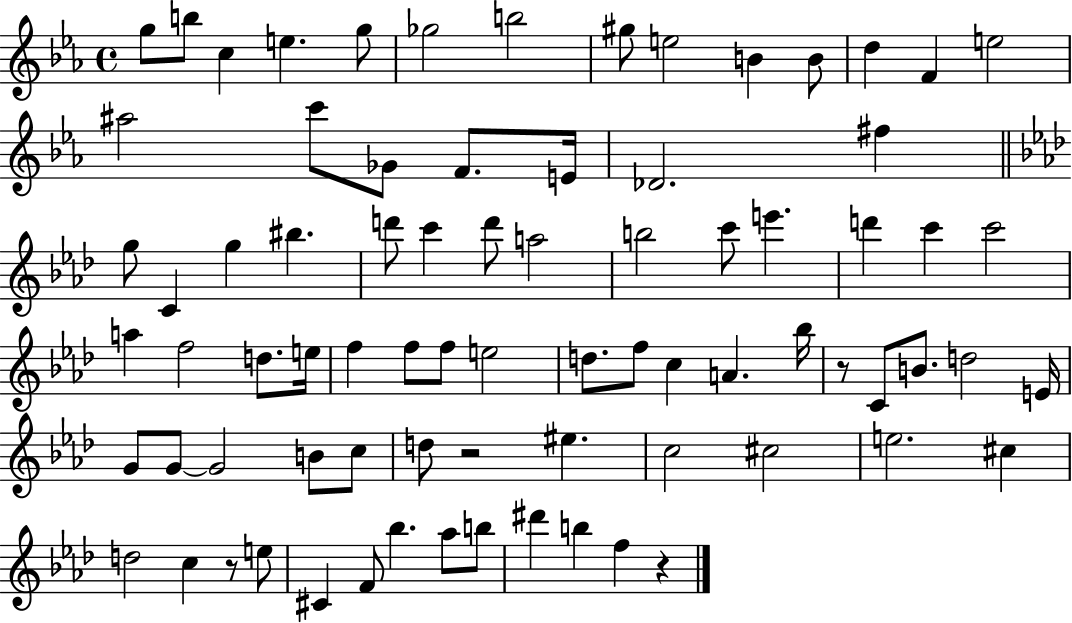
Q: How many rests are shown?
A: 4